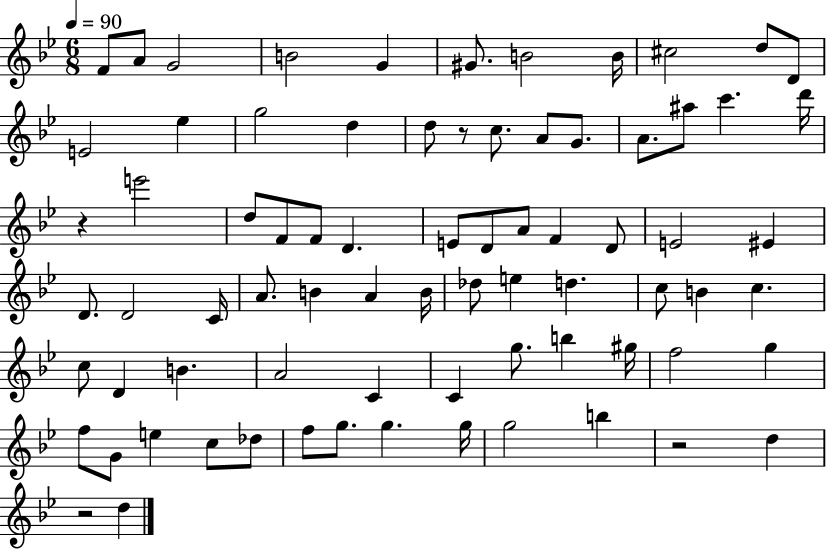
F4/e A4/e G4/h B4/h G4/q G#4/e. B4/h B4/s C#5/h D5/e D4/e E4/h Eb5/q G5/h D5/q D5/e R/e C5/e. A4/e G4/e. A4/e. A#5/e C6/q. D6/s R/q E6/h D5/e F4/e F4/e D4/q. E4/e D4/e A4/e F4/q D4/e E4/h E#4/q D4/e. D4/h C4/s A4/e. B4/q A4/q B4/s Db5/e E5/q D5/q. C5/e B4/q C5/q. C5/e D4/q B4/q. A4/h C4/q C4/q G5/e. B5/q G#5/s F5/h G5/q F5/e G4/e E5/q C5/e Db5/e F5/e G5/e. G5/q. G5/s G5/h B5/q R/h D5/q R/h D5/q